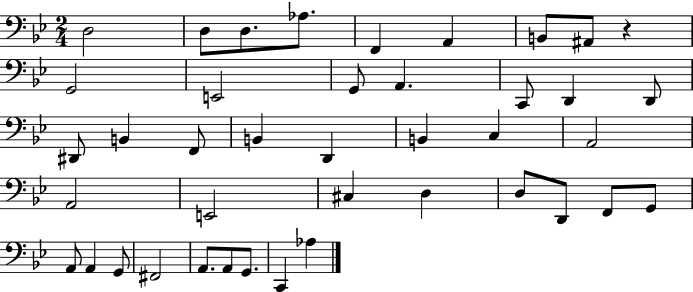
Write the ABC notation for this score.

X:1
T:
M:2/4
L:1/8
K:Bb clef=bass
D,4 | D, D,3/2 _A,3/2 | F,,2 A,,2 | =B,, ^A,, z2 |
G,,4 | =E,,4 | G,, A,,3 | C,, D,,2 D,, |
^D,, =B,,2 F,, | =B,,2 D,,2 | =B,,2 C,2 | A,,4 |
A,,4 | =E,,4 | ^C,2 D,2 | D, D,, F,, G,, |
A,, A,,2 G,, | ^F,,4 | A,,3/2 A,, G,,3/2 | C,,2 _A,2 |]